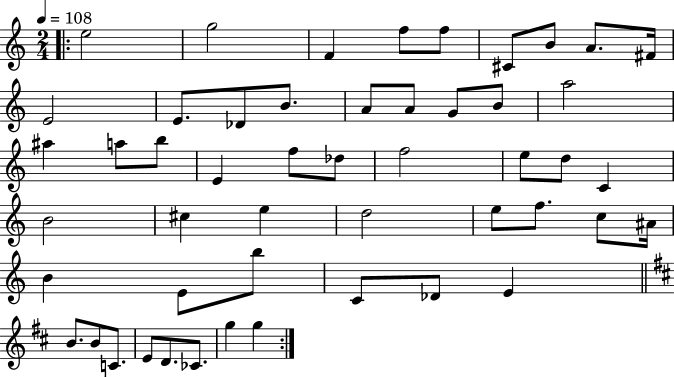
E5/h G5/h F4/q F5/e F5/e C#4/e B4/e A4/e. F#4/s E4/h E4/e. Db4/e B4/e. A4/e A4/e G4/e B4/e A5/h A#5/q A5/e B5/e E4/q F5/e Db5/e F5/h E5/e D5/e C4/q B4/h C#5/q E5/q D5/h E5/e F5/e. C5/e A#4/s B4/q E4/e B5/e C4/e Db4/e E4/q B4/e. B4/e C4/e. E4/e D4/e. Cb4/e. G5/q G5/q